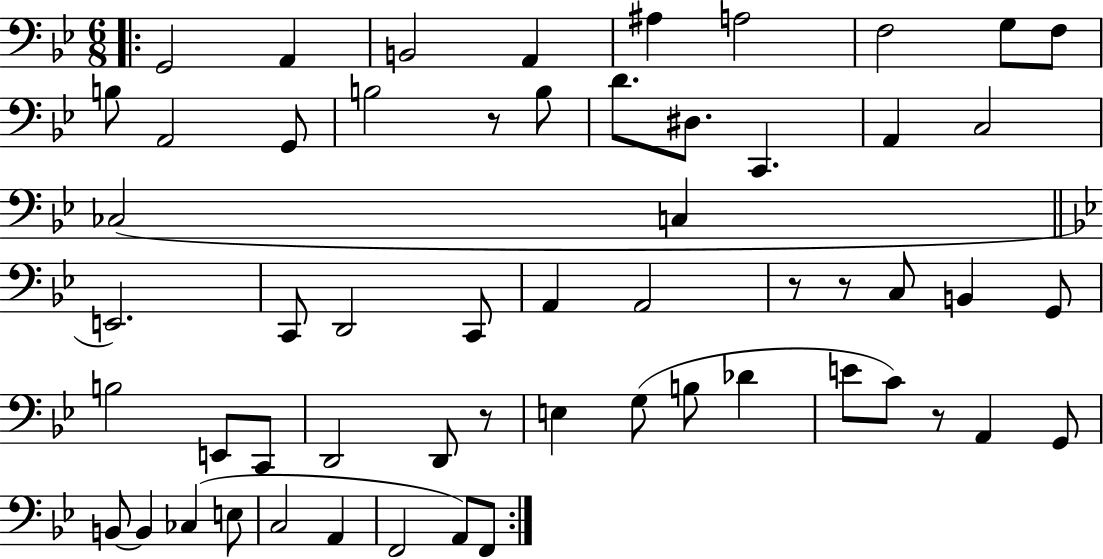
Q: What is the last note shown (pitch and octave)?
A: F2